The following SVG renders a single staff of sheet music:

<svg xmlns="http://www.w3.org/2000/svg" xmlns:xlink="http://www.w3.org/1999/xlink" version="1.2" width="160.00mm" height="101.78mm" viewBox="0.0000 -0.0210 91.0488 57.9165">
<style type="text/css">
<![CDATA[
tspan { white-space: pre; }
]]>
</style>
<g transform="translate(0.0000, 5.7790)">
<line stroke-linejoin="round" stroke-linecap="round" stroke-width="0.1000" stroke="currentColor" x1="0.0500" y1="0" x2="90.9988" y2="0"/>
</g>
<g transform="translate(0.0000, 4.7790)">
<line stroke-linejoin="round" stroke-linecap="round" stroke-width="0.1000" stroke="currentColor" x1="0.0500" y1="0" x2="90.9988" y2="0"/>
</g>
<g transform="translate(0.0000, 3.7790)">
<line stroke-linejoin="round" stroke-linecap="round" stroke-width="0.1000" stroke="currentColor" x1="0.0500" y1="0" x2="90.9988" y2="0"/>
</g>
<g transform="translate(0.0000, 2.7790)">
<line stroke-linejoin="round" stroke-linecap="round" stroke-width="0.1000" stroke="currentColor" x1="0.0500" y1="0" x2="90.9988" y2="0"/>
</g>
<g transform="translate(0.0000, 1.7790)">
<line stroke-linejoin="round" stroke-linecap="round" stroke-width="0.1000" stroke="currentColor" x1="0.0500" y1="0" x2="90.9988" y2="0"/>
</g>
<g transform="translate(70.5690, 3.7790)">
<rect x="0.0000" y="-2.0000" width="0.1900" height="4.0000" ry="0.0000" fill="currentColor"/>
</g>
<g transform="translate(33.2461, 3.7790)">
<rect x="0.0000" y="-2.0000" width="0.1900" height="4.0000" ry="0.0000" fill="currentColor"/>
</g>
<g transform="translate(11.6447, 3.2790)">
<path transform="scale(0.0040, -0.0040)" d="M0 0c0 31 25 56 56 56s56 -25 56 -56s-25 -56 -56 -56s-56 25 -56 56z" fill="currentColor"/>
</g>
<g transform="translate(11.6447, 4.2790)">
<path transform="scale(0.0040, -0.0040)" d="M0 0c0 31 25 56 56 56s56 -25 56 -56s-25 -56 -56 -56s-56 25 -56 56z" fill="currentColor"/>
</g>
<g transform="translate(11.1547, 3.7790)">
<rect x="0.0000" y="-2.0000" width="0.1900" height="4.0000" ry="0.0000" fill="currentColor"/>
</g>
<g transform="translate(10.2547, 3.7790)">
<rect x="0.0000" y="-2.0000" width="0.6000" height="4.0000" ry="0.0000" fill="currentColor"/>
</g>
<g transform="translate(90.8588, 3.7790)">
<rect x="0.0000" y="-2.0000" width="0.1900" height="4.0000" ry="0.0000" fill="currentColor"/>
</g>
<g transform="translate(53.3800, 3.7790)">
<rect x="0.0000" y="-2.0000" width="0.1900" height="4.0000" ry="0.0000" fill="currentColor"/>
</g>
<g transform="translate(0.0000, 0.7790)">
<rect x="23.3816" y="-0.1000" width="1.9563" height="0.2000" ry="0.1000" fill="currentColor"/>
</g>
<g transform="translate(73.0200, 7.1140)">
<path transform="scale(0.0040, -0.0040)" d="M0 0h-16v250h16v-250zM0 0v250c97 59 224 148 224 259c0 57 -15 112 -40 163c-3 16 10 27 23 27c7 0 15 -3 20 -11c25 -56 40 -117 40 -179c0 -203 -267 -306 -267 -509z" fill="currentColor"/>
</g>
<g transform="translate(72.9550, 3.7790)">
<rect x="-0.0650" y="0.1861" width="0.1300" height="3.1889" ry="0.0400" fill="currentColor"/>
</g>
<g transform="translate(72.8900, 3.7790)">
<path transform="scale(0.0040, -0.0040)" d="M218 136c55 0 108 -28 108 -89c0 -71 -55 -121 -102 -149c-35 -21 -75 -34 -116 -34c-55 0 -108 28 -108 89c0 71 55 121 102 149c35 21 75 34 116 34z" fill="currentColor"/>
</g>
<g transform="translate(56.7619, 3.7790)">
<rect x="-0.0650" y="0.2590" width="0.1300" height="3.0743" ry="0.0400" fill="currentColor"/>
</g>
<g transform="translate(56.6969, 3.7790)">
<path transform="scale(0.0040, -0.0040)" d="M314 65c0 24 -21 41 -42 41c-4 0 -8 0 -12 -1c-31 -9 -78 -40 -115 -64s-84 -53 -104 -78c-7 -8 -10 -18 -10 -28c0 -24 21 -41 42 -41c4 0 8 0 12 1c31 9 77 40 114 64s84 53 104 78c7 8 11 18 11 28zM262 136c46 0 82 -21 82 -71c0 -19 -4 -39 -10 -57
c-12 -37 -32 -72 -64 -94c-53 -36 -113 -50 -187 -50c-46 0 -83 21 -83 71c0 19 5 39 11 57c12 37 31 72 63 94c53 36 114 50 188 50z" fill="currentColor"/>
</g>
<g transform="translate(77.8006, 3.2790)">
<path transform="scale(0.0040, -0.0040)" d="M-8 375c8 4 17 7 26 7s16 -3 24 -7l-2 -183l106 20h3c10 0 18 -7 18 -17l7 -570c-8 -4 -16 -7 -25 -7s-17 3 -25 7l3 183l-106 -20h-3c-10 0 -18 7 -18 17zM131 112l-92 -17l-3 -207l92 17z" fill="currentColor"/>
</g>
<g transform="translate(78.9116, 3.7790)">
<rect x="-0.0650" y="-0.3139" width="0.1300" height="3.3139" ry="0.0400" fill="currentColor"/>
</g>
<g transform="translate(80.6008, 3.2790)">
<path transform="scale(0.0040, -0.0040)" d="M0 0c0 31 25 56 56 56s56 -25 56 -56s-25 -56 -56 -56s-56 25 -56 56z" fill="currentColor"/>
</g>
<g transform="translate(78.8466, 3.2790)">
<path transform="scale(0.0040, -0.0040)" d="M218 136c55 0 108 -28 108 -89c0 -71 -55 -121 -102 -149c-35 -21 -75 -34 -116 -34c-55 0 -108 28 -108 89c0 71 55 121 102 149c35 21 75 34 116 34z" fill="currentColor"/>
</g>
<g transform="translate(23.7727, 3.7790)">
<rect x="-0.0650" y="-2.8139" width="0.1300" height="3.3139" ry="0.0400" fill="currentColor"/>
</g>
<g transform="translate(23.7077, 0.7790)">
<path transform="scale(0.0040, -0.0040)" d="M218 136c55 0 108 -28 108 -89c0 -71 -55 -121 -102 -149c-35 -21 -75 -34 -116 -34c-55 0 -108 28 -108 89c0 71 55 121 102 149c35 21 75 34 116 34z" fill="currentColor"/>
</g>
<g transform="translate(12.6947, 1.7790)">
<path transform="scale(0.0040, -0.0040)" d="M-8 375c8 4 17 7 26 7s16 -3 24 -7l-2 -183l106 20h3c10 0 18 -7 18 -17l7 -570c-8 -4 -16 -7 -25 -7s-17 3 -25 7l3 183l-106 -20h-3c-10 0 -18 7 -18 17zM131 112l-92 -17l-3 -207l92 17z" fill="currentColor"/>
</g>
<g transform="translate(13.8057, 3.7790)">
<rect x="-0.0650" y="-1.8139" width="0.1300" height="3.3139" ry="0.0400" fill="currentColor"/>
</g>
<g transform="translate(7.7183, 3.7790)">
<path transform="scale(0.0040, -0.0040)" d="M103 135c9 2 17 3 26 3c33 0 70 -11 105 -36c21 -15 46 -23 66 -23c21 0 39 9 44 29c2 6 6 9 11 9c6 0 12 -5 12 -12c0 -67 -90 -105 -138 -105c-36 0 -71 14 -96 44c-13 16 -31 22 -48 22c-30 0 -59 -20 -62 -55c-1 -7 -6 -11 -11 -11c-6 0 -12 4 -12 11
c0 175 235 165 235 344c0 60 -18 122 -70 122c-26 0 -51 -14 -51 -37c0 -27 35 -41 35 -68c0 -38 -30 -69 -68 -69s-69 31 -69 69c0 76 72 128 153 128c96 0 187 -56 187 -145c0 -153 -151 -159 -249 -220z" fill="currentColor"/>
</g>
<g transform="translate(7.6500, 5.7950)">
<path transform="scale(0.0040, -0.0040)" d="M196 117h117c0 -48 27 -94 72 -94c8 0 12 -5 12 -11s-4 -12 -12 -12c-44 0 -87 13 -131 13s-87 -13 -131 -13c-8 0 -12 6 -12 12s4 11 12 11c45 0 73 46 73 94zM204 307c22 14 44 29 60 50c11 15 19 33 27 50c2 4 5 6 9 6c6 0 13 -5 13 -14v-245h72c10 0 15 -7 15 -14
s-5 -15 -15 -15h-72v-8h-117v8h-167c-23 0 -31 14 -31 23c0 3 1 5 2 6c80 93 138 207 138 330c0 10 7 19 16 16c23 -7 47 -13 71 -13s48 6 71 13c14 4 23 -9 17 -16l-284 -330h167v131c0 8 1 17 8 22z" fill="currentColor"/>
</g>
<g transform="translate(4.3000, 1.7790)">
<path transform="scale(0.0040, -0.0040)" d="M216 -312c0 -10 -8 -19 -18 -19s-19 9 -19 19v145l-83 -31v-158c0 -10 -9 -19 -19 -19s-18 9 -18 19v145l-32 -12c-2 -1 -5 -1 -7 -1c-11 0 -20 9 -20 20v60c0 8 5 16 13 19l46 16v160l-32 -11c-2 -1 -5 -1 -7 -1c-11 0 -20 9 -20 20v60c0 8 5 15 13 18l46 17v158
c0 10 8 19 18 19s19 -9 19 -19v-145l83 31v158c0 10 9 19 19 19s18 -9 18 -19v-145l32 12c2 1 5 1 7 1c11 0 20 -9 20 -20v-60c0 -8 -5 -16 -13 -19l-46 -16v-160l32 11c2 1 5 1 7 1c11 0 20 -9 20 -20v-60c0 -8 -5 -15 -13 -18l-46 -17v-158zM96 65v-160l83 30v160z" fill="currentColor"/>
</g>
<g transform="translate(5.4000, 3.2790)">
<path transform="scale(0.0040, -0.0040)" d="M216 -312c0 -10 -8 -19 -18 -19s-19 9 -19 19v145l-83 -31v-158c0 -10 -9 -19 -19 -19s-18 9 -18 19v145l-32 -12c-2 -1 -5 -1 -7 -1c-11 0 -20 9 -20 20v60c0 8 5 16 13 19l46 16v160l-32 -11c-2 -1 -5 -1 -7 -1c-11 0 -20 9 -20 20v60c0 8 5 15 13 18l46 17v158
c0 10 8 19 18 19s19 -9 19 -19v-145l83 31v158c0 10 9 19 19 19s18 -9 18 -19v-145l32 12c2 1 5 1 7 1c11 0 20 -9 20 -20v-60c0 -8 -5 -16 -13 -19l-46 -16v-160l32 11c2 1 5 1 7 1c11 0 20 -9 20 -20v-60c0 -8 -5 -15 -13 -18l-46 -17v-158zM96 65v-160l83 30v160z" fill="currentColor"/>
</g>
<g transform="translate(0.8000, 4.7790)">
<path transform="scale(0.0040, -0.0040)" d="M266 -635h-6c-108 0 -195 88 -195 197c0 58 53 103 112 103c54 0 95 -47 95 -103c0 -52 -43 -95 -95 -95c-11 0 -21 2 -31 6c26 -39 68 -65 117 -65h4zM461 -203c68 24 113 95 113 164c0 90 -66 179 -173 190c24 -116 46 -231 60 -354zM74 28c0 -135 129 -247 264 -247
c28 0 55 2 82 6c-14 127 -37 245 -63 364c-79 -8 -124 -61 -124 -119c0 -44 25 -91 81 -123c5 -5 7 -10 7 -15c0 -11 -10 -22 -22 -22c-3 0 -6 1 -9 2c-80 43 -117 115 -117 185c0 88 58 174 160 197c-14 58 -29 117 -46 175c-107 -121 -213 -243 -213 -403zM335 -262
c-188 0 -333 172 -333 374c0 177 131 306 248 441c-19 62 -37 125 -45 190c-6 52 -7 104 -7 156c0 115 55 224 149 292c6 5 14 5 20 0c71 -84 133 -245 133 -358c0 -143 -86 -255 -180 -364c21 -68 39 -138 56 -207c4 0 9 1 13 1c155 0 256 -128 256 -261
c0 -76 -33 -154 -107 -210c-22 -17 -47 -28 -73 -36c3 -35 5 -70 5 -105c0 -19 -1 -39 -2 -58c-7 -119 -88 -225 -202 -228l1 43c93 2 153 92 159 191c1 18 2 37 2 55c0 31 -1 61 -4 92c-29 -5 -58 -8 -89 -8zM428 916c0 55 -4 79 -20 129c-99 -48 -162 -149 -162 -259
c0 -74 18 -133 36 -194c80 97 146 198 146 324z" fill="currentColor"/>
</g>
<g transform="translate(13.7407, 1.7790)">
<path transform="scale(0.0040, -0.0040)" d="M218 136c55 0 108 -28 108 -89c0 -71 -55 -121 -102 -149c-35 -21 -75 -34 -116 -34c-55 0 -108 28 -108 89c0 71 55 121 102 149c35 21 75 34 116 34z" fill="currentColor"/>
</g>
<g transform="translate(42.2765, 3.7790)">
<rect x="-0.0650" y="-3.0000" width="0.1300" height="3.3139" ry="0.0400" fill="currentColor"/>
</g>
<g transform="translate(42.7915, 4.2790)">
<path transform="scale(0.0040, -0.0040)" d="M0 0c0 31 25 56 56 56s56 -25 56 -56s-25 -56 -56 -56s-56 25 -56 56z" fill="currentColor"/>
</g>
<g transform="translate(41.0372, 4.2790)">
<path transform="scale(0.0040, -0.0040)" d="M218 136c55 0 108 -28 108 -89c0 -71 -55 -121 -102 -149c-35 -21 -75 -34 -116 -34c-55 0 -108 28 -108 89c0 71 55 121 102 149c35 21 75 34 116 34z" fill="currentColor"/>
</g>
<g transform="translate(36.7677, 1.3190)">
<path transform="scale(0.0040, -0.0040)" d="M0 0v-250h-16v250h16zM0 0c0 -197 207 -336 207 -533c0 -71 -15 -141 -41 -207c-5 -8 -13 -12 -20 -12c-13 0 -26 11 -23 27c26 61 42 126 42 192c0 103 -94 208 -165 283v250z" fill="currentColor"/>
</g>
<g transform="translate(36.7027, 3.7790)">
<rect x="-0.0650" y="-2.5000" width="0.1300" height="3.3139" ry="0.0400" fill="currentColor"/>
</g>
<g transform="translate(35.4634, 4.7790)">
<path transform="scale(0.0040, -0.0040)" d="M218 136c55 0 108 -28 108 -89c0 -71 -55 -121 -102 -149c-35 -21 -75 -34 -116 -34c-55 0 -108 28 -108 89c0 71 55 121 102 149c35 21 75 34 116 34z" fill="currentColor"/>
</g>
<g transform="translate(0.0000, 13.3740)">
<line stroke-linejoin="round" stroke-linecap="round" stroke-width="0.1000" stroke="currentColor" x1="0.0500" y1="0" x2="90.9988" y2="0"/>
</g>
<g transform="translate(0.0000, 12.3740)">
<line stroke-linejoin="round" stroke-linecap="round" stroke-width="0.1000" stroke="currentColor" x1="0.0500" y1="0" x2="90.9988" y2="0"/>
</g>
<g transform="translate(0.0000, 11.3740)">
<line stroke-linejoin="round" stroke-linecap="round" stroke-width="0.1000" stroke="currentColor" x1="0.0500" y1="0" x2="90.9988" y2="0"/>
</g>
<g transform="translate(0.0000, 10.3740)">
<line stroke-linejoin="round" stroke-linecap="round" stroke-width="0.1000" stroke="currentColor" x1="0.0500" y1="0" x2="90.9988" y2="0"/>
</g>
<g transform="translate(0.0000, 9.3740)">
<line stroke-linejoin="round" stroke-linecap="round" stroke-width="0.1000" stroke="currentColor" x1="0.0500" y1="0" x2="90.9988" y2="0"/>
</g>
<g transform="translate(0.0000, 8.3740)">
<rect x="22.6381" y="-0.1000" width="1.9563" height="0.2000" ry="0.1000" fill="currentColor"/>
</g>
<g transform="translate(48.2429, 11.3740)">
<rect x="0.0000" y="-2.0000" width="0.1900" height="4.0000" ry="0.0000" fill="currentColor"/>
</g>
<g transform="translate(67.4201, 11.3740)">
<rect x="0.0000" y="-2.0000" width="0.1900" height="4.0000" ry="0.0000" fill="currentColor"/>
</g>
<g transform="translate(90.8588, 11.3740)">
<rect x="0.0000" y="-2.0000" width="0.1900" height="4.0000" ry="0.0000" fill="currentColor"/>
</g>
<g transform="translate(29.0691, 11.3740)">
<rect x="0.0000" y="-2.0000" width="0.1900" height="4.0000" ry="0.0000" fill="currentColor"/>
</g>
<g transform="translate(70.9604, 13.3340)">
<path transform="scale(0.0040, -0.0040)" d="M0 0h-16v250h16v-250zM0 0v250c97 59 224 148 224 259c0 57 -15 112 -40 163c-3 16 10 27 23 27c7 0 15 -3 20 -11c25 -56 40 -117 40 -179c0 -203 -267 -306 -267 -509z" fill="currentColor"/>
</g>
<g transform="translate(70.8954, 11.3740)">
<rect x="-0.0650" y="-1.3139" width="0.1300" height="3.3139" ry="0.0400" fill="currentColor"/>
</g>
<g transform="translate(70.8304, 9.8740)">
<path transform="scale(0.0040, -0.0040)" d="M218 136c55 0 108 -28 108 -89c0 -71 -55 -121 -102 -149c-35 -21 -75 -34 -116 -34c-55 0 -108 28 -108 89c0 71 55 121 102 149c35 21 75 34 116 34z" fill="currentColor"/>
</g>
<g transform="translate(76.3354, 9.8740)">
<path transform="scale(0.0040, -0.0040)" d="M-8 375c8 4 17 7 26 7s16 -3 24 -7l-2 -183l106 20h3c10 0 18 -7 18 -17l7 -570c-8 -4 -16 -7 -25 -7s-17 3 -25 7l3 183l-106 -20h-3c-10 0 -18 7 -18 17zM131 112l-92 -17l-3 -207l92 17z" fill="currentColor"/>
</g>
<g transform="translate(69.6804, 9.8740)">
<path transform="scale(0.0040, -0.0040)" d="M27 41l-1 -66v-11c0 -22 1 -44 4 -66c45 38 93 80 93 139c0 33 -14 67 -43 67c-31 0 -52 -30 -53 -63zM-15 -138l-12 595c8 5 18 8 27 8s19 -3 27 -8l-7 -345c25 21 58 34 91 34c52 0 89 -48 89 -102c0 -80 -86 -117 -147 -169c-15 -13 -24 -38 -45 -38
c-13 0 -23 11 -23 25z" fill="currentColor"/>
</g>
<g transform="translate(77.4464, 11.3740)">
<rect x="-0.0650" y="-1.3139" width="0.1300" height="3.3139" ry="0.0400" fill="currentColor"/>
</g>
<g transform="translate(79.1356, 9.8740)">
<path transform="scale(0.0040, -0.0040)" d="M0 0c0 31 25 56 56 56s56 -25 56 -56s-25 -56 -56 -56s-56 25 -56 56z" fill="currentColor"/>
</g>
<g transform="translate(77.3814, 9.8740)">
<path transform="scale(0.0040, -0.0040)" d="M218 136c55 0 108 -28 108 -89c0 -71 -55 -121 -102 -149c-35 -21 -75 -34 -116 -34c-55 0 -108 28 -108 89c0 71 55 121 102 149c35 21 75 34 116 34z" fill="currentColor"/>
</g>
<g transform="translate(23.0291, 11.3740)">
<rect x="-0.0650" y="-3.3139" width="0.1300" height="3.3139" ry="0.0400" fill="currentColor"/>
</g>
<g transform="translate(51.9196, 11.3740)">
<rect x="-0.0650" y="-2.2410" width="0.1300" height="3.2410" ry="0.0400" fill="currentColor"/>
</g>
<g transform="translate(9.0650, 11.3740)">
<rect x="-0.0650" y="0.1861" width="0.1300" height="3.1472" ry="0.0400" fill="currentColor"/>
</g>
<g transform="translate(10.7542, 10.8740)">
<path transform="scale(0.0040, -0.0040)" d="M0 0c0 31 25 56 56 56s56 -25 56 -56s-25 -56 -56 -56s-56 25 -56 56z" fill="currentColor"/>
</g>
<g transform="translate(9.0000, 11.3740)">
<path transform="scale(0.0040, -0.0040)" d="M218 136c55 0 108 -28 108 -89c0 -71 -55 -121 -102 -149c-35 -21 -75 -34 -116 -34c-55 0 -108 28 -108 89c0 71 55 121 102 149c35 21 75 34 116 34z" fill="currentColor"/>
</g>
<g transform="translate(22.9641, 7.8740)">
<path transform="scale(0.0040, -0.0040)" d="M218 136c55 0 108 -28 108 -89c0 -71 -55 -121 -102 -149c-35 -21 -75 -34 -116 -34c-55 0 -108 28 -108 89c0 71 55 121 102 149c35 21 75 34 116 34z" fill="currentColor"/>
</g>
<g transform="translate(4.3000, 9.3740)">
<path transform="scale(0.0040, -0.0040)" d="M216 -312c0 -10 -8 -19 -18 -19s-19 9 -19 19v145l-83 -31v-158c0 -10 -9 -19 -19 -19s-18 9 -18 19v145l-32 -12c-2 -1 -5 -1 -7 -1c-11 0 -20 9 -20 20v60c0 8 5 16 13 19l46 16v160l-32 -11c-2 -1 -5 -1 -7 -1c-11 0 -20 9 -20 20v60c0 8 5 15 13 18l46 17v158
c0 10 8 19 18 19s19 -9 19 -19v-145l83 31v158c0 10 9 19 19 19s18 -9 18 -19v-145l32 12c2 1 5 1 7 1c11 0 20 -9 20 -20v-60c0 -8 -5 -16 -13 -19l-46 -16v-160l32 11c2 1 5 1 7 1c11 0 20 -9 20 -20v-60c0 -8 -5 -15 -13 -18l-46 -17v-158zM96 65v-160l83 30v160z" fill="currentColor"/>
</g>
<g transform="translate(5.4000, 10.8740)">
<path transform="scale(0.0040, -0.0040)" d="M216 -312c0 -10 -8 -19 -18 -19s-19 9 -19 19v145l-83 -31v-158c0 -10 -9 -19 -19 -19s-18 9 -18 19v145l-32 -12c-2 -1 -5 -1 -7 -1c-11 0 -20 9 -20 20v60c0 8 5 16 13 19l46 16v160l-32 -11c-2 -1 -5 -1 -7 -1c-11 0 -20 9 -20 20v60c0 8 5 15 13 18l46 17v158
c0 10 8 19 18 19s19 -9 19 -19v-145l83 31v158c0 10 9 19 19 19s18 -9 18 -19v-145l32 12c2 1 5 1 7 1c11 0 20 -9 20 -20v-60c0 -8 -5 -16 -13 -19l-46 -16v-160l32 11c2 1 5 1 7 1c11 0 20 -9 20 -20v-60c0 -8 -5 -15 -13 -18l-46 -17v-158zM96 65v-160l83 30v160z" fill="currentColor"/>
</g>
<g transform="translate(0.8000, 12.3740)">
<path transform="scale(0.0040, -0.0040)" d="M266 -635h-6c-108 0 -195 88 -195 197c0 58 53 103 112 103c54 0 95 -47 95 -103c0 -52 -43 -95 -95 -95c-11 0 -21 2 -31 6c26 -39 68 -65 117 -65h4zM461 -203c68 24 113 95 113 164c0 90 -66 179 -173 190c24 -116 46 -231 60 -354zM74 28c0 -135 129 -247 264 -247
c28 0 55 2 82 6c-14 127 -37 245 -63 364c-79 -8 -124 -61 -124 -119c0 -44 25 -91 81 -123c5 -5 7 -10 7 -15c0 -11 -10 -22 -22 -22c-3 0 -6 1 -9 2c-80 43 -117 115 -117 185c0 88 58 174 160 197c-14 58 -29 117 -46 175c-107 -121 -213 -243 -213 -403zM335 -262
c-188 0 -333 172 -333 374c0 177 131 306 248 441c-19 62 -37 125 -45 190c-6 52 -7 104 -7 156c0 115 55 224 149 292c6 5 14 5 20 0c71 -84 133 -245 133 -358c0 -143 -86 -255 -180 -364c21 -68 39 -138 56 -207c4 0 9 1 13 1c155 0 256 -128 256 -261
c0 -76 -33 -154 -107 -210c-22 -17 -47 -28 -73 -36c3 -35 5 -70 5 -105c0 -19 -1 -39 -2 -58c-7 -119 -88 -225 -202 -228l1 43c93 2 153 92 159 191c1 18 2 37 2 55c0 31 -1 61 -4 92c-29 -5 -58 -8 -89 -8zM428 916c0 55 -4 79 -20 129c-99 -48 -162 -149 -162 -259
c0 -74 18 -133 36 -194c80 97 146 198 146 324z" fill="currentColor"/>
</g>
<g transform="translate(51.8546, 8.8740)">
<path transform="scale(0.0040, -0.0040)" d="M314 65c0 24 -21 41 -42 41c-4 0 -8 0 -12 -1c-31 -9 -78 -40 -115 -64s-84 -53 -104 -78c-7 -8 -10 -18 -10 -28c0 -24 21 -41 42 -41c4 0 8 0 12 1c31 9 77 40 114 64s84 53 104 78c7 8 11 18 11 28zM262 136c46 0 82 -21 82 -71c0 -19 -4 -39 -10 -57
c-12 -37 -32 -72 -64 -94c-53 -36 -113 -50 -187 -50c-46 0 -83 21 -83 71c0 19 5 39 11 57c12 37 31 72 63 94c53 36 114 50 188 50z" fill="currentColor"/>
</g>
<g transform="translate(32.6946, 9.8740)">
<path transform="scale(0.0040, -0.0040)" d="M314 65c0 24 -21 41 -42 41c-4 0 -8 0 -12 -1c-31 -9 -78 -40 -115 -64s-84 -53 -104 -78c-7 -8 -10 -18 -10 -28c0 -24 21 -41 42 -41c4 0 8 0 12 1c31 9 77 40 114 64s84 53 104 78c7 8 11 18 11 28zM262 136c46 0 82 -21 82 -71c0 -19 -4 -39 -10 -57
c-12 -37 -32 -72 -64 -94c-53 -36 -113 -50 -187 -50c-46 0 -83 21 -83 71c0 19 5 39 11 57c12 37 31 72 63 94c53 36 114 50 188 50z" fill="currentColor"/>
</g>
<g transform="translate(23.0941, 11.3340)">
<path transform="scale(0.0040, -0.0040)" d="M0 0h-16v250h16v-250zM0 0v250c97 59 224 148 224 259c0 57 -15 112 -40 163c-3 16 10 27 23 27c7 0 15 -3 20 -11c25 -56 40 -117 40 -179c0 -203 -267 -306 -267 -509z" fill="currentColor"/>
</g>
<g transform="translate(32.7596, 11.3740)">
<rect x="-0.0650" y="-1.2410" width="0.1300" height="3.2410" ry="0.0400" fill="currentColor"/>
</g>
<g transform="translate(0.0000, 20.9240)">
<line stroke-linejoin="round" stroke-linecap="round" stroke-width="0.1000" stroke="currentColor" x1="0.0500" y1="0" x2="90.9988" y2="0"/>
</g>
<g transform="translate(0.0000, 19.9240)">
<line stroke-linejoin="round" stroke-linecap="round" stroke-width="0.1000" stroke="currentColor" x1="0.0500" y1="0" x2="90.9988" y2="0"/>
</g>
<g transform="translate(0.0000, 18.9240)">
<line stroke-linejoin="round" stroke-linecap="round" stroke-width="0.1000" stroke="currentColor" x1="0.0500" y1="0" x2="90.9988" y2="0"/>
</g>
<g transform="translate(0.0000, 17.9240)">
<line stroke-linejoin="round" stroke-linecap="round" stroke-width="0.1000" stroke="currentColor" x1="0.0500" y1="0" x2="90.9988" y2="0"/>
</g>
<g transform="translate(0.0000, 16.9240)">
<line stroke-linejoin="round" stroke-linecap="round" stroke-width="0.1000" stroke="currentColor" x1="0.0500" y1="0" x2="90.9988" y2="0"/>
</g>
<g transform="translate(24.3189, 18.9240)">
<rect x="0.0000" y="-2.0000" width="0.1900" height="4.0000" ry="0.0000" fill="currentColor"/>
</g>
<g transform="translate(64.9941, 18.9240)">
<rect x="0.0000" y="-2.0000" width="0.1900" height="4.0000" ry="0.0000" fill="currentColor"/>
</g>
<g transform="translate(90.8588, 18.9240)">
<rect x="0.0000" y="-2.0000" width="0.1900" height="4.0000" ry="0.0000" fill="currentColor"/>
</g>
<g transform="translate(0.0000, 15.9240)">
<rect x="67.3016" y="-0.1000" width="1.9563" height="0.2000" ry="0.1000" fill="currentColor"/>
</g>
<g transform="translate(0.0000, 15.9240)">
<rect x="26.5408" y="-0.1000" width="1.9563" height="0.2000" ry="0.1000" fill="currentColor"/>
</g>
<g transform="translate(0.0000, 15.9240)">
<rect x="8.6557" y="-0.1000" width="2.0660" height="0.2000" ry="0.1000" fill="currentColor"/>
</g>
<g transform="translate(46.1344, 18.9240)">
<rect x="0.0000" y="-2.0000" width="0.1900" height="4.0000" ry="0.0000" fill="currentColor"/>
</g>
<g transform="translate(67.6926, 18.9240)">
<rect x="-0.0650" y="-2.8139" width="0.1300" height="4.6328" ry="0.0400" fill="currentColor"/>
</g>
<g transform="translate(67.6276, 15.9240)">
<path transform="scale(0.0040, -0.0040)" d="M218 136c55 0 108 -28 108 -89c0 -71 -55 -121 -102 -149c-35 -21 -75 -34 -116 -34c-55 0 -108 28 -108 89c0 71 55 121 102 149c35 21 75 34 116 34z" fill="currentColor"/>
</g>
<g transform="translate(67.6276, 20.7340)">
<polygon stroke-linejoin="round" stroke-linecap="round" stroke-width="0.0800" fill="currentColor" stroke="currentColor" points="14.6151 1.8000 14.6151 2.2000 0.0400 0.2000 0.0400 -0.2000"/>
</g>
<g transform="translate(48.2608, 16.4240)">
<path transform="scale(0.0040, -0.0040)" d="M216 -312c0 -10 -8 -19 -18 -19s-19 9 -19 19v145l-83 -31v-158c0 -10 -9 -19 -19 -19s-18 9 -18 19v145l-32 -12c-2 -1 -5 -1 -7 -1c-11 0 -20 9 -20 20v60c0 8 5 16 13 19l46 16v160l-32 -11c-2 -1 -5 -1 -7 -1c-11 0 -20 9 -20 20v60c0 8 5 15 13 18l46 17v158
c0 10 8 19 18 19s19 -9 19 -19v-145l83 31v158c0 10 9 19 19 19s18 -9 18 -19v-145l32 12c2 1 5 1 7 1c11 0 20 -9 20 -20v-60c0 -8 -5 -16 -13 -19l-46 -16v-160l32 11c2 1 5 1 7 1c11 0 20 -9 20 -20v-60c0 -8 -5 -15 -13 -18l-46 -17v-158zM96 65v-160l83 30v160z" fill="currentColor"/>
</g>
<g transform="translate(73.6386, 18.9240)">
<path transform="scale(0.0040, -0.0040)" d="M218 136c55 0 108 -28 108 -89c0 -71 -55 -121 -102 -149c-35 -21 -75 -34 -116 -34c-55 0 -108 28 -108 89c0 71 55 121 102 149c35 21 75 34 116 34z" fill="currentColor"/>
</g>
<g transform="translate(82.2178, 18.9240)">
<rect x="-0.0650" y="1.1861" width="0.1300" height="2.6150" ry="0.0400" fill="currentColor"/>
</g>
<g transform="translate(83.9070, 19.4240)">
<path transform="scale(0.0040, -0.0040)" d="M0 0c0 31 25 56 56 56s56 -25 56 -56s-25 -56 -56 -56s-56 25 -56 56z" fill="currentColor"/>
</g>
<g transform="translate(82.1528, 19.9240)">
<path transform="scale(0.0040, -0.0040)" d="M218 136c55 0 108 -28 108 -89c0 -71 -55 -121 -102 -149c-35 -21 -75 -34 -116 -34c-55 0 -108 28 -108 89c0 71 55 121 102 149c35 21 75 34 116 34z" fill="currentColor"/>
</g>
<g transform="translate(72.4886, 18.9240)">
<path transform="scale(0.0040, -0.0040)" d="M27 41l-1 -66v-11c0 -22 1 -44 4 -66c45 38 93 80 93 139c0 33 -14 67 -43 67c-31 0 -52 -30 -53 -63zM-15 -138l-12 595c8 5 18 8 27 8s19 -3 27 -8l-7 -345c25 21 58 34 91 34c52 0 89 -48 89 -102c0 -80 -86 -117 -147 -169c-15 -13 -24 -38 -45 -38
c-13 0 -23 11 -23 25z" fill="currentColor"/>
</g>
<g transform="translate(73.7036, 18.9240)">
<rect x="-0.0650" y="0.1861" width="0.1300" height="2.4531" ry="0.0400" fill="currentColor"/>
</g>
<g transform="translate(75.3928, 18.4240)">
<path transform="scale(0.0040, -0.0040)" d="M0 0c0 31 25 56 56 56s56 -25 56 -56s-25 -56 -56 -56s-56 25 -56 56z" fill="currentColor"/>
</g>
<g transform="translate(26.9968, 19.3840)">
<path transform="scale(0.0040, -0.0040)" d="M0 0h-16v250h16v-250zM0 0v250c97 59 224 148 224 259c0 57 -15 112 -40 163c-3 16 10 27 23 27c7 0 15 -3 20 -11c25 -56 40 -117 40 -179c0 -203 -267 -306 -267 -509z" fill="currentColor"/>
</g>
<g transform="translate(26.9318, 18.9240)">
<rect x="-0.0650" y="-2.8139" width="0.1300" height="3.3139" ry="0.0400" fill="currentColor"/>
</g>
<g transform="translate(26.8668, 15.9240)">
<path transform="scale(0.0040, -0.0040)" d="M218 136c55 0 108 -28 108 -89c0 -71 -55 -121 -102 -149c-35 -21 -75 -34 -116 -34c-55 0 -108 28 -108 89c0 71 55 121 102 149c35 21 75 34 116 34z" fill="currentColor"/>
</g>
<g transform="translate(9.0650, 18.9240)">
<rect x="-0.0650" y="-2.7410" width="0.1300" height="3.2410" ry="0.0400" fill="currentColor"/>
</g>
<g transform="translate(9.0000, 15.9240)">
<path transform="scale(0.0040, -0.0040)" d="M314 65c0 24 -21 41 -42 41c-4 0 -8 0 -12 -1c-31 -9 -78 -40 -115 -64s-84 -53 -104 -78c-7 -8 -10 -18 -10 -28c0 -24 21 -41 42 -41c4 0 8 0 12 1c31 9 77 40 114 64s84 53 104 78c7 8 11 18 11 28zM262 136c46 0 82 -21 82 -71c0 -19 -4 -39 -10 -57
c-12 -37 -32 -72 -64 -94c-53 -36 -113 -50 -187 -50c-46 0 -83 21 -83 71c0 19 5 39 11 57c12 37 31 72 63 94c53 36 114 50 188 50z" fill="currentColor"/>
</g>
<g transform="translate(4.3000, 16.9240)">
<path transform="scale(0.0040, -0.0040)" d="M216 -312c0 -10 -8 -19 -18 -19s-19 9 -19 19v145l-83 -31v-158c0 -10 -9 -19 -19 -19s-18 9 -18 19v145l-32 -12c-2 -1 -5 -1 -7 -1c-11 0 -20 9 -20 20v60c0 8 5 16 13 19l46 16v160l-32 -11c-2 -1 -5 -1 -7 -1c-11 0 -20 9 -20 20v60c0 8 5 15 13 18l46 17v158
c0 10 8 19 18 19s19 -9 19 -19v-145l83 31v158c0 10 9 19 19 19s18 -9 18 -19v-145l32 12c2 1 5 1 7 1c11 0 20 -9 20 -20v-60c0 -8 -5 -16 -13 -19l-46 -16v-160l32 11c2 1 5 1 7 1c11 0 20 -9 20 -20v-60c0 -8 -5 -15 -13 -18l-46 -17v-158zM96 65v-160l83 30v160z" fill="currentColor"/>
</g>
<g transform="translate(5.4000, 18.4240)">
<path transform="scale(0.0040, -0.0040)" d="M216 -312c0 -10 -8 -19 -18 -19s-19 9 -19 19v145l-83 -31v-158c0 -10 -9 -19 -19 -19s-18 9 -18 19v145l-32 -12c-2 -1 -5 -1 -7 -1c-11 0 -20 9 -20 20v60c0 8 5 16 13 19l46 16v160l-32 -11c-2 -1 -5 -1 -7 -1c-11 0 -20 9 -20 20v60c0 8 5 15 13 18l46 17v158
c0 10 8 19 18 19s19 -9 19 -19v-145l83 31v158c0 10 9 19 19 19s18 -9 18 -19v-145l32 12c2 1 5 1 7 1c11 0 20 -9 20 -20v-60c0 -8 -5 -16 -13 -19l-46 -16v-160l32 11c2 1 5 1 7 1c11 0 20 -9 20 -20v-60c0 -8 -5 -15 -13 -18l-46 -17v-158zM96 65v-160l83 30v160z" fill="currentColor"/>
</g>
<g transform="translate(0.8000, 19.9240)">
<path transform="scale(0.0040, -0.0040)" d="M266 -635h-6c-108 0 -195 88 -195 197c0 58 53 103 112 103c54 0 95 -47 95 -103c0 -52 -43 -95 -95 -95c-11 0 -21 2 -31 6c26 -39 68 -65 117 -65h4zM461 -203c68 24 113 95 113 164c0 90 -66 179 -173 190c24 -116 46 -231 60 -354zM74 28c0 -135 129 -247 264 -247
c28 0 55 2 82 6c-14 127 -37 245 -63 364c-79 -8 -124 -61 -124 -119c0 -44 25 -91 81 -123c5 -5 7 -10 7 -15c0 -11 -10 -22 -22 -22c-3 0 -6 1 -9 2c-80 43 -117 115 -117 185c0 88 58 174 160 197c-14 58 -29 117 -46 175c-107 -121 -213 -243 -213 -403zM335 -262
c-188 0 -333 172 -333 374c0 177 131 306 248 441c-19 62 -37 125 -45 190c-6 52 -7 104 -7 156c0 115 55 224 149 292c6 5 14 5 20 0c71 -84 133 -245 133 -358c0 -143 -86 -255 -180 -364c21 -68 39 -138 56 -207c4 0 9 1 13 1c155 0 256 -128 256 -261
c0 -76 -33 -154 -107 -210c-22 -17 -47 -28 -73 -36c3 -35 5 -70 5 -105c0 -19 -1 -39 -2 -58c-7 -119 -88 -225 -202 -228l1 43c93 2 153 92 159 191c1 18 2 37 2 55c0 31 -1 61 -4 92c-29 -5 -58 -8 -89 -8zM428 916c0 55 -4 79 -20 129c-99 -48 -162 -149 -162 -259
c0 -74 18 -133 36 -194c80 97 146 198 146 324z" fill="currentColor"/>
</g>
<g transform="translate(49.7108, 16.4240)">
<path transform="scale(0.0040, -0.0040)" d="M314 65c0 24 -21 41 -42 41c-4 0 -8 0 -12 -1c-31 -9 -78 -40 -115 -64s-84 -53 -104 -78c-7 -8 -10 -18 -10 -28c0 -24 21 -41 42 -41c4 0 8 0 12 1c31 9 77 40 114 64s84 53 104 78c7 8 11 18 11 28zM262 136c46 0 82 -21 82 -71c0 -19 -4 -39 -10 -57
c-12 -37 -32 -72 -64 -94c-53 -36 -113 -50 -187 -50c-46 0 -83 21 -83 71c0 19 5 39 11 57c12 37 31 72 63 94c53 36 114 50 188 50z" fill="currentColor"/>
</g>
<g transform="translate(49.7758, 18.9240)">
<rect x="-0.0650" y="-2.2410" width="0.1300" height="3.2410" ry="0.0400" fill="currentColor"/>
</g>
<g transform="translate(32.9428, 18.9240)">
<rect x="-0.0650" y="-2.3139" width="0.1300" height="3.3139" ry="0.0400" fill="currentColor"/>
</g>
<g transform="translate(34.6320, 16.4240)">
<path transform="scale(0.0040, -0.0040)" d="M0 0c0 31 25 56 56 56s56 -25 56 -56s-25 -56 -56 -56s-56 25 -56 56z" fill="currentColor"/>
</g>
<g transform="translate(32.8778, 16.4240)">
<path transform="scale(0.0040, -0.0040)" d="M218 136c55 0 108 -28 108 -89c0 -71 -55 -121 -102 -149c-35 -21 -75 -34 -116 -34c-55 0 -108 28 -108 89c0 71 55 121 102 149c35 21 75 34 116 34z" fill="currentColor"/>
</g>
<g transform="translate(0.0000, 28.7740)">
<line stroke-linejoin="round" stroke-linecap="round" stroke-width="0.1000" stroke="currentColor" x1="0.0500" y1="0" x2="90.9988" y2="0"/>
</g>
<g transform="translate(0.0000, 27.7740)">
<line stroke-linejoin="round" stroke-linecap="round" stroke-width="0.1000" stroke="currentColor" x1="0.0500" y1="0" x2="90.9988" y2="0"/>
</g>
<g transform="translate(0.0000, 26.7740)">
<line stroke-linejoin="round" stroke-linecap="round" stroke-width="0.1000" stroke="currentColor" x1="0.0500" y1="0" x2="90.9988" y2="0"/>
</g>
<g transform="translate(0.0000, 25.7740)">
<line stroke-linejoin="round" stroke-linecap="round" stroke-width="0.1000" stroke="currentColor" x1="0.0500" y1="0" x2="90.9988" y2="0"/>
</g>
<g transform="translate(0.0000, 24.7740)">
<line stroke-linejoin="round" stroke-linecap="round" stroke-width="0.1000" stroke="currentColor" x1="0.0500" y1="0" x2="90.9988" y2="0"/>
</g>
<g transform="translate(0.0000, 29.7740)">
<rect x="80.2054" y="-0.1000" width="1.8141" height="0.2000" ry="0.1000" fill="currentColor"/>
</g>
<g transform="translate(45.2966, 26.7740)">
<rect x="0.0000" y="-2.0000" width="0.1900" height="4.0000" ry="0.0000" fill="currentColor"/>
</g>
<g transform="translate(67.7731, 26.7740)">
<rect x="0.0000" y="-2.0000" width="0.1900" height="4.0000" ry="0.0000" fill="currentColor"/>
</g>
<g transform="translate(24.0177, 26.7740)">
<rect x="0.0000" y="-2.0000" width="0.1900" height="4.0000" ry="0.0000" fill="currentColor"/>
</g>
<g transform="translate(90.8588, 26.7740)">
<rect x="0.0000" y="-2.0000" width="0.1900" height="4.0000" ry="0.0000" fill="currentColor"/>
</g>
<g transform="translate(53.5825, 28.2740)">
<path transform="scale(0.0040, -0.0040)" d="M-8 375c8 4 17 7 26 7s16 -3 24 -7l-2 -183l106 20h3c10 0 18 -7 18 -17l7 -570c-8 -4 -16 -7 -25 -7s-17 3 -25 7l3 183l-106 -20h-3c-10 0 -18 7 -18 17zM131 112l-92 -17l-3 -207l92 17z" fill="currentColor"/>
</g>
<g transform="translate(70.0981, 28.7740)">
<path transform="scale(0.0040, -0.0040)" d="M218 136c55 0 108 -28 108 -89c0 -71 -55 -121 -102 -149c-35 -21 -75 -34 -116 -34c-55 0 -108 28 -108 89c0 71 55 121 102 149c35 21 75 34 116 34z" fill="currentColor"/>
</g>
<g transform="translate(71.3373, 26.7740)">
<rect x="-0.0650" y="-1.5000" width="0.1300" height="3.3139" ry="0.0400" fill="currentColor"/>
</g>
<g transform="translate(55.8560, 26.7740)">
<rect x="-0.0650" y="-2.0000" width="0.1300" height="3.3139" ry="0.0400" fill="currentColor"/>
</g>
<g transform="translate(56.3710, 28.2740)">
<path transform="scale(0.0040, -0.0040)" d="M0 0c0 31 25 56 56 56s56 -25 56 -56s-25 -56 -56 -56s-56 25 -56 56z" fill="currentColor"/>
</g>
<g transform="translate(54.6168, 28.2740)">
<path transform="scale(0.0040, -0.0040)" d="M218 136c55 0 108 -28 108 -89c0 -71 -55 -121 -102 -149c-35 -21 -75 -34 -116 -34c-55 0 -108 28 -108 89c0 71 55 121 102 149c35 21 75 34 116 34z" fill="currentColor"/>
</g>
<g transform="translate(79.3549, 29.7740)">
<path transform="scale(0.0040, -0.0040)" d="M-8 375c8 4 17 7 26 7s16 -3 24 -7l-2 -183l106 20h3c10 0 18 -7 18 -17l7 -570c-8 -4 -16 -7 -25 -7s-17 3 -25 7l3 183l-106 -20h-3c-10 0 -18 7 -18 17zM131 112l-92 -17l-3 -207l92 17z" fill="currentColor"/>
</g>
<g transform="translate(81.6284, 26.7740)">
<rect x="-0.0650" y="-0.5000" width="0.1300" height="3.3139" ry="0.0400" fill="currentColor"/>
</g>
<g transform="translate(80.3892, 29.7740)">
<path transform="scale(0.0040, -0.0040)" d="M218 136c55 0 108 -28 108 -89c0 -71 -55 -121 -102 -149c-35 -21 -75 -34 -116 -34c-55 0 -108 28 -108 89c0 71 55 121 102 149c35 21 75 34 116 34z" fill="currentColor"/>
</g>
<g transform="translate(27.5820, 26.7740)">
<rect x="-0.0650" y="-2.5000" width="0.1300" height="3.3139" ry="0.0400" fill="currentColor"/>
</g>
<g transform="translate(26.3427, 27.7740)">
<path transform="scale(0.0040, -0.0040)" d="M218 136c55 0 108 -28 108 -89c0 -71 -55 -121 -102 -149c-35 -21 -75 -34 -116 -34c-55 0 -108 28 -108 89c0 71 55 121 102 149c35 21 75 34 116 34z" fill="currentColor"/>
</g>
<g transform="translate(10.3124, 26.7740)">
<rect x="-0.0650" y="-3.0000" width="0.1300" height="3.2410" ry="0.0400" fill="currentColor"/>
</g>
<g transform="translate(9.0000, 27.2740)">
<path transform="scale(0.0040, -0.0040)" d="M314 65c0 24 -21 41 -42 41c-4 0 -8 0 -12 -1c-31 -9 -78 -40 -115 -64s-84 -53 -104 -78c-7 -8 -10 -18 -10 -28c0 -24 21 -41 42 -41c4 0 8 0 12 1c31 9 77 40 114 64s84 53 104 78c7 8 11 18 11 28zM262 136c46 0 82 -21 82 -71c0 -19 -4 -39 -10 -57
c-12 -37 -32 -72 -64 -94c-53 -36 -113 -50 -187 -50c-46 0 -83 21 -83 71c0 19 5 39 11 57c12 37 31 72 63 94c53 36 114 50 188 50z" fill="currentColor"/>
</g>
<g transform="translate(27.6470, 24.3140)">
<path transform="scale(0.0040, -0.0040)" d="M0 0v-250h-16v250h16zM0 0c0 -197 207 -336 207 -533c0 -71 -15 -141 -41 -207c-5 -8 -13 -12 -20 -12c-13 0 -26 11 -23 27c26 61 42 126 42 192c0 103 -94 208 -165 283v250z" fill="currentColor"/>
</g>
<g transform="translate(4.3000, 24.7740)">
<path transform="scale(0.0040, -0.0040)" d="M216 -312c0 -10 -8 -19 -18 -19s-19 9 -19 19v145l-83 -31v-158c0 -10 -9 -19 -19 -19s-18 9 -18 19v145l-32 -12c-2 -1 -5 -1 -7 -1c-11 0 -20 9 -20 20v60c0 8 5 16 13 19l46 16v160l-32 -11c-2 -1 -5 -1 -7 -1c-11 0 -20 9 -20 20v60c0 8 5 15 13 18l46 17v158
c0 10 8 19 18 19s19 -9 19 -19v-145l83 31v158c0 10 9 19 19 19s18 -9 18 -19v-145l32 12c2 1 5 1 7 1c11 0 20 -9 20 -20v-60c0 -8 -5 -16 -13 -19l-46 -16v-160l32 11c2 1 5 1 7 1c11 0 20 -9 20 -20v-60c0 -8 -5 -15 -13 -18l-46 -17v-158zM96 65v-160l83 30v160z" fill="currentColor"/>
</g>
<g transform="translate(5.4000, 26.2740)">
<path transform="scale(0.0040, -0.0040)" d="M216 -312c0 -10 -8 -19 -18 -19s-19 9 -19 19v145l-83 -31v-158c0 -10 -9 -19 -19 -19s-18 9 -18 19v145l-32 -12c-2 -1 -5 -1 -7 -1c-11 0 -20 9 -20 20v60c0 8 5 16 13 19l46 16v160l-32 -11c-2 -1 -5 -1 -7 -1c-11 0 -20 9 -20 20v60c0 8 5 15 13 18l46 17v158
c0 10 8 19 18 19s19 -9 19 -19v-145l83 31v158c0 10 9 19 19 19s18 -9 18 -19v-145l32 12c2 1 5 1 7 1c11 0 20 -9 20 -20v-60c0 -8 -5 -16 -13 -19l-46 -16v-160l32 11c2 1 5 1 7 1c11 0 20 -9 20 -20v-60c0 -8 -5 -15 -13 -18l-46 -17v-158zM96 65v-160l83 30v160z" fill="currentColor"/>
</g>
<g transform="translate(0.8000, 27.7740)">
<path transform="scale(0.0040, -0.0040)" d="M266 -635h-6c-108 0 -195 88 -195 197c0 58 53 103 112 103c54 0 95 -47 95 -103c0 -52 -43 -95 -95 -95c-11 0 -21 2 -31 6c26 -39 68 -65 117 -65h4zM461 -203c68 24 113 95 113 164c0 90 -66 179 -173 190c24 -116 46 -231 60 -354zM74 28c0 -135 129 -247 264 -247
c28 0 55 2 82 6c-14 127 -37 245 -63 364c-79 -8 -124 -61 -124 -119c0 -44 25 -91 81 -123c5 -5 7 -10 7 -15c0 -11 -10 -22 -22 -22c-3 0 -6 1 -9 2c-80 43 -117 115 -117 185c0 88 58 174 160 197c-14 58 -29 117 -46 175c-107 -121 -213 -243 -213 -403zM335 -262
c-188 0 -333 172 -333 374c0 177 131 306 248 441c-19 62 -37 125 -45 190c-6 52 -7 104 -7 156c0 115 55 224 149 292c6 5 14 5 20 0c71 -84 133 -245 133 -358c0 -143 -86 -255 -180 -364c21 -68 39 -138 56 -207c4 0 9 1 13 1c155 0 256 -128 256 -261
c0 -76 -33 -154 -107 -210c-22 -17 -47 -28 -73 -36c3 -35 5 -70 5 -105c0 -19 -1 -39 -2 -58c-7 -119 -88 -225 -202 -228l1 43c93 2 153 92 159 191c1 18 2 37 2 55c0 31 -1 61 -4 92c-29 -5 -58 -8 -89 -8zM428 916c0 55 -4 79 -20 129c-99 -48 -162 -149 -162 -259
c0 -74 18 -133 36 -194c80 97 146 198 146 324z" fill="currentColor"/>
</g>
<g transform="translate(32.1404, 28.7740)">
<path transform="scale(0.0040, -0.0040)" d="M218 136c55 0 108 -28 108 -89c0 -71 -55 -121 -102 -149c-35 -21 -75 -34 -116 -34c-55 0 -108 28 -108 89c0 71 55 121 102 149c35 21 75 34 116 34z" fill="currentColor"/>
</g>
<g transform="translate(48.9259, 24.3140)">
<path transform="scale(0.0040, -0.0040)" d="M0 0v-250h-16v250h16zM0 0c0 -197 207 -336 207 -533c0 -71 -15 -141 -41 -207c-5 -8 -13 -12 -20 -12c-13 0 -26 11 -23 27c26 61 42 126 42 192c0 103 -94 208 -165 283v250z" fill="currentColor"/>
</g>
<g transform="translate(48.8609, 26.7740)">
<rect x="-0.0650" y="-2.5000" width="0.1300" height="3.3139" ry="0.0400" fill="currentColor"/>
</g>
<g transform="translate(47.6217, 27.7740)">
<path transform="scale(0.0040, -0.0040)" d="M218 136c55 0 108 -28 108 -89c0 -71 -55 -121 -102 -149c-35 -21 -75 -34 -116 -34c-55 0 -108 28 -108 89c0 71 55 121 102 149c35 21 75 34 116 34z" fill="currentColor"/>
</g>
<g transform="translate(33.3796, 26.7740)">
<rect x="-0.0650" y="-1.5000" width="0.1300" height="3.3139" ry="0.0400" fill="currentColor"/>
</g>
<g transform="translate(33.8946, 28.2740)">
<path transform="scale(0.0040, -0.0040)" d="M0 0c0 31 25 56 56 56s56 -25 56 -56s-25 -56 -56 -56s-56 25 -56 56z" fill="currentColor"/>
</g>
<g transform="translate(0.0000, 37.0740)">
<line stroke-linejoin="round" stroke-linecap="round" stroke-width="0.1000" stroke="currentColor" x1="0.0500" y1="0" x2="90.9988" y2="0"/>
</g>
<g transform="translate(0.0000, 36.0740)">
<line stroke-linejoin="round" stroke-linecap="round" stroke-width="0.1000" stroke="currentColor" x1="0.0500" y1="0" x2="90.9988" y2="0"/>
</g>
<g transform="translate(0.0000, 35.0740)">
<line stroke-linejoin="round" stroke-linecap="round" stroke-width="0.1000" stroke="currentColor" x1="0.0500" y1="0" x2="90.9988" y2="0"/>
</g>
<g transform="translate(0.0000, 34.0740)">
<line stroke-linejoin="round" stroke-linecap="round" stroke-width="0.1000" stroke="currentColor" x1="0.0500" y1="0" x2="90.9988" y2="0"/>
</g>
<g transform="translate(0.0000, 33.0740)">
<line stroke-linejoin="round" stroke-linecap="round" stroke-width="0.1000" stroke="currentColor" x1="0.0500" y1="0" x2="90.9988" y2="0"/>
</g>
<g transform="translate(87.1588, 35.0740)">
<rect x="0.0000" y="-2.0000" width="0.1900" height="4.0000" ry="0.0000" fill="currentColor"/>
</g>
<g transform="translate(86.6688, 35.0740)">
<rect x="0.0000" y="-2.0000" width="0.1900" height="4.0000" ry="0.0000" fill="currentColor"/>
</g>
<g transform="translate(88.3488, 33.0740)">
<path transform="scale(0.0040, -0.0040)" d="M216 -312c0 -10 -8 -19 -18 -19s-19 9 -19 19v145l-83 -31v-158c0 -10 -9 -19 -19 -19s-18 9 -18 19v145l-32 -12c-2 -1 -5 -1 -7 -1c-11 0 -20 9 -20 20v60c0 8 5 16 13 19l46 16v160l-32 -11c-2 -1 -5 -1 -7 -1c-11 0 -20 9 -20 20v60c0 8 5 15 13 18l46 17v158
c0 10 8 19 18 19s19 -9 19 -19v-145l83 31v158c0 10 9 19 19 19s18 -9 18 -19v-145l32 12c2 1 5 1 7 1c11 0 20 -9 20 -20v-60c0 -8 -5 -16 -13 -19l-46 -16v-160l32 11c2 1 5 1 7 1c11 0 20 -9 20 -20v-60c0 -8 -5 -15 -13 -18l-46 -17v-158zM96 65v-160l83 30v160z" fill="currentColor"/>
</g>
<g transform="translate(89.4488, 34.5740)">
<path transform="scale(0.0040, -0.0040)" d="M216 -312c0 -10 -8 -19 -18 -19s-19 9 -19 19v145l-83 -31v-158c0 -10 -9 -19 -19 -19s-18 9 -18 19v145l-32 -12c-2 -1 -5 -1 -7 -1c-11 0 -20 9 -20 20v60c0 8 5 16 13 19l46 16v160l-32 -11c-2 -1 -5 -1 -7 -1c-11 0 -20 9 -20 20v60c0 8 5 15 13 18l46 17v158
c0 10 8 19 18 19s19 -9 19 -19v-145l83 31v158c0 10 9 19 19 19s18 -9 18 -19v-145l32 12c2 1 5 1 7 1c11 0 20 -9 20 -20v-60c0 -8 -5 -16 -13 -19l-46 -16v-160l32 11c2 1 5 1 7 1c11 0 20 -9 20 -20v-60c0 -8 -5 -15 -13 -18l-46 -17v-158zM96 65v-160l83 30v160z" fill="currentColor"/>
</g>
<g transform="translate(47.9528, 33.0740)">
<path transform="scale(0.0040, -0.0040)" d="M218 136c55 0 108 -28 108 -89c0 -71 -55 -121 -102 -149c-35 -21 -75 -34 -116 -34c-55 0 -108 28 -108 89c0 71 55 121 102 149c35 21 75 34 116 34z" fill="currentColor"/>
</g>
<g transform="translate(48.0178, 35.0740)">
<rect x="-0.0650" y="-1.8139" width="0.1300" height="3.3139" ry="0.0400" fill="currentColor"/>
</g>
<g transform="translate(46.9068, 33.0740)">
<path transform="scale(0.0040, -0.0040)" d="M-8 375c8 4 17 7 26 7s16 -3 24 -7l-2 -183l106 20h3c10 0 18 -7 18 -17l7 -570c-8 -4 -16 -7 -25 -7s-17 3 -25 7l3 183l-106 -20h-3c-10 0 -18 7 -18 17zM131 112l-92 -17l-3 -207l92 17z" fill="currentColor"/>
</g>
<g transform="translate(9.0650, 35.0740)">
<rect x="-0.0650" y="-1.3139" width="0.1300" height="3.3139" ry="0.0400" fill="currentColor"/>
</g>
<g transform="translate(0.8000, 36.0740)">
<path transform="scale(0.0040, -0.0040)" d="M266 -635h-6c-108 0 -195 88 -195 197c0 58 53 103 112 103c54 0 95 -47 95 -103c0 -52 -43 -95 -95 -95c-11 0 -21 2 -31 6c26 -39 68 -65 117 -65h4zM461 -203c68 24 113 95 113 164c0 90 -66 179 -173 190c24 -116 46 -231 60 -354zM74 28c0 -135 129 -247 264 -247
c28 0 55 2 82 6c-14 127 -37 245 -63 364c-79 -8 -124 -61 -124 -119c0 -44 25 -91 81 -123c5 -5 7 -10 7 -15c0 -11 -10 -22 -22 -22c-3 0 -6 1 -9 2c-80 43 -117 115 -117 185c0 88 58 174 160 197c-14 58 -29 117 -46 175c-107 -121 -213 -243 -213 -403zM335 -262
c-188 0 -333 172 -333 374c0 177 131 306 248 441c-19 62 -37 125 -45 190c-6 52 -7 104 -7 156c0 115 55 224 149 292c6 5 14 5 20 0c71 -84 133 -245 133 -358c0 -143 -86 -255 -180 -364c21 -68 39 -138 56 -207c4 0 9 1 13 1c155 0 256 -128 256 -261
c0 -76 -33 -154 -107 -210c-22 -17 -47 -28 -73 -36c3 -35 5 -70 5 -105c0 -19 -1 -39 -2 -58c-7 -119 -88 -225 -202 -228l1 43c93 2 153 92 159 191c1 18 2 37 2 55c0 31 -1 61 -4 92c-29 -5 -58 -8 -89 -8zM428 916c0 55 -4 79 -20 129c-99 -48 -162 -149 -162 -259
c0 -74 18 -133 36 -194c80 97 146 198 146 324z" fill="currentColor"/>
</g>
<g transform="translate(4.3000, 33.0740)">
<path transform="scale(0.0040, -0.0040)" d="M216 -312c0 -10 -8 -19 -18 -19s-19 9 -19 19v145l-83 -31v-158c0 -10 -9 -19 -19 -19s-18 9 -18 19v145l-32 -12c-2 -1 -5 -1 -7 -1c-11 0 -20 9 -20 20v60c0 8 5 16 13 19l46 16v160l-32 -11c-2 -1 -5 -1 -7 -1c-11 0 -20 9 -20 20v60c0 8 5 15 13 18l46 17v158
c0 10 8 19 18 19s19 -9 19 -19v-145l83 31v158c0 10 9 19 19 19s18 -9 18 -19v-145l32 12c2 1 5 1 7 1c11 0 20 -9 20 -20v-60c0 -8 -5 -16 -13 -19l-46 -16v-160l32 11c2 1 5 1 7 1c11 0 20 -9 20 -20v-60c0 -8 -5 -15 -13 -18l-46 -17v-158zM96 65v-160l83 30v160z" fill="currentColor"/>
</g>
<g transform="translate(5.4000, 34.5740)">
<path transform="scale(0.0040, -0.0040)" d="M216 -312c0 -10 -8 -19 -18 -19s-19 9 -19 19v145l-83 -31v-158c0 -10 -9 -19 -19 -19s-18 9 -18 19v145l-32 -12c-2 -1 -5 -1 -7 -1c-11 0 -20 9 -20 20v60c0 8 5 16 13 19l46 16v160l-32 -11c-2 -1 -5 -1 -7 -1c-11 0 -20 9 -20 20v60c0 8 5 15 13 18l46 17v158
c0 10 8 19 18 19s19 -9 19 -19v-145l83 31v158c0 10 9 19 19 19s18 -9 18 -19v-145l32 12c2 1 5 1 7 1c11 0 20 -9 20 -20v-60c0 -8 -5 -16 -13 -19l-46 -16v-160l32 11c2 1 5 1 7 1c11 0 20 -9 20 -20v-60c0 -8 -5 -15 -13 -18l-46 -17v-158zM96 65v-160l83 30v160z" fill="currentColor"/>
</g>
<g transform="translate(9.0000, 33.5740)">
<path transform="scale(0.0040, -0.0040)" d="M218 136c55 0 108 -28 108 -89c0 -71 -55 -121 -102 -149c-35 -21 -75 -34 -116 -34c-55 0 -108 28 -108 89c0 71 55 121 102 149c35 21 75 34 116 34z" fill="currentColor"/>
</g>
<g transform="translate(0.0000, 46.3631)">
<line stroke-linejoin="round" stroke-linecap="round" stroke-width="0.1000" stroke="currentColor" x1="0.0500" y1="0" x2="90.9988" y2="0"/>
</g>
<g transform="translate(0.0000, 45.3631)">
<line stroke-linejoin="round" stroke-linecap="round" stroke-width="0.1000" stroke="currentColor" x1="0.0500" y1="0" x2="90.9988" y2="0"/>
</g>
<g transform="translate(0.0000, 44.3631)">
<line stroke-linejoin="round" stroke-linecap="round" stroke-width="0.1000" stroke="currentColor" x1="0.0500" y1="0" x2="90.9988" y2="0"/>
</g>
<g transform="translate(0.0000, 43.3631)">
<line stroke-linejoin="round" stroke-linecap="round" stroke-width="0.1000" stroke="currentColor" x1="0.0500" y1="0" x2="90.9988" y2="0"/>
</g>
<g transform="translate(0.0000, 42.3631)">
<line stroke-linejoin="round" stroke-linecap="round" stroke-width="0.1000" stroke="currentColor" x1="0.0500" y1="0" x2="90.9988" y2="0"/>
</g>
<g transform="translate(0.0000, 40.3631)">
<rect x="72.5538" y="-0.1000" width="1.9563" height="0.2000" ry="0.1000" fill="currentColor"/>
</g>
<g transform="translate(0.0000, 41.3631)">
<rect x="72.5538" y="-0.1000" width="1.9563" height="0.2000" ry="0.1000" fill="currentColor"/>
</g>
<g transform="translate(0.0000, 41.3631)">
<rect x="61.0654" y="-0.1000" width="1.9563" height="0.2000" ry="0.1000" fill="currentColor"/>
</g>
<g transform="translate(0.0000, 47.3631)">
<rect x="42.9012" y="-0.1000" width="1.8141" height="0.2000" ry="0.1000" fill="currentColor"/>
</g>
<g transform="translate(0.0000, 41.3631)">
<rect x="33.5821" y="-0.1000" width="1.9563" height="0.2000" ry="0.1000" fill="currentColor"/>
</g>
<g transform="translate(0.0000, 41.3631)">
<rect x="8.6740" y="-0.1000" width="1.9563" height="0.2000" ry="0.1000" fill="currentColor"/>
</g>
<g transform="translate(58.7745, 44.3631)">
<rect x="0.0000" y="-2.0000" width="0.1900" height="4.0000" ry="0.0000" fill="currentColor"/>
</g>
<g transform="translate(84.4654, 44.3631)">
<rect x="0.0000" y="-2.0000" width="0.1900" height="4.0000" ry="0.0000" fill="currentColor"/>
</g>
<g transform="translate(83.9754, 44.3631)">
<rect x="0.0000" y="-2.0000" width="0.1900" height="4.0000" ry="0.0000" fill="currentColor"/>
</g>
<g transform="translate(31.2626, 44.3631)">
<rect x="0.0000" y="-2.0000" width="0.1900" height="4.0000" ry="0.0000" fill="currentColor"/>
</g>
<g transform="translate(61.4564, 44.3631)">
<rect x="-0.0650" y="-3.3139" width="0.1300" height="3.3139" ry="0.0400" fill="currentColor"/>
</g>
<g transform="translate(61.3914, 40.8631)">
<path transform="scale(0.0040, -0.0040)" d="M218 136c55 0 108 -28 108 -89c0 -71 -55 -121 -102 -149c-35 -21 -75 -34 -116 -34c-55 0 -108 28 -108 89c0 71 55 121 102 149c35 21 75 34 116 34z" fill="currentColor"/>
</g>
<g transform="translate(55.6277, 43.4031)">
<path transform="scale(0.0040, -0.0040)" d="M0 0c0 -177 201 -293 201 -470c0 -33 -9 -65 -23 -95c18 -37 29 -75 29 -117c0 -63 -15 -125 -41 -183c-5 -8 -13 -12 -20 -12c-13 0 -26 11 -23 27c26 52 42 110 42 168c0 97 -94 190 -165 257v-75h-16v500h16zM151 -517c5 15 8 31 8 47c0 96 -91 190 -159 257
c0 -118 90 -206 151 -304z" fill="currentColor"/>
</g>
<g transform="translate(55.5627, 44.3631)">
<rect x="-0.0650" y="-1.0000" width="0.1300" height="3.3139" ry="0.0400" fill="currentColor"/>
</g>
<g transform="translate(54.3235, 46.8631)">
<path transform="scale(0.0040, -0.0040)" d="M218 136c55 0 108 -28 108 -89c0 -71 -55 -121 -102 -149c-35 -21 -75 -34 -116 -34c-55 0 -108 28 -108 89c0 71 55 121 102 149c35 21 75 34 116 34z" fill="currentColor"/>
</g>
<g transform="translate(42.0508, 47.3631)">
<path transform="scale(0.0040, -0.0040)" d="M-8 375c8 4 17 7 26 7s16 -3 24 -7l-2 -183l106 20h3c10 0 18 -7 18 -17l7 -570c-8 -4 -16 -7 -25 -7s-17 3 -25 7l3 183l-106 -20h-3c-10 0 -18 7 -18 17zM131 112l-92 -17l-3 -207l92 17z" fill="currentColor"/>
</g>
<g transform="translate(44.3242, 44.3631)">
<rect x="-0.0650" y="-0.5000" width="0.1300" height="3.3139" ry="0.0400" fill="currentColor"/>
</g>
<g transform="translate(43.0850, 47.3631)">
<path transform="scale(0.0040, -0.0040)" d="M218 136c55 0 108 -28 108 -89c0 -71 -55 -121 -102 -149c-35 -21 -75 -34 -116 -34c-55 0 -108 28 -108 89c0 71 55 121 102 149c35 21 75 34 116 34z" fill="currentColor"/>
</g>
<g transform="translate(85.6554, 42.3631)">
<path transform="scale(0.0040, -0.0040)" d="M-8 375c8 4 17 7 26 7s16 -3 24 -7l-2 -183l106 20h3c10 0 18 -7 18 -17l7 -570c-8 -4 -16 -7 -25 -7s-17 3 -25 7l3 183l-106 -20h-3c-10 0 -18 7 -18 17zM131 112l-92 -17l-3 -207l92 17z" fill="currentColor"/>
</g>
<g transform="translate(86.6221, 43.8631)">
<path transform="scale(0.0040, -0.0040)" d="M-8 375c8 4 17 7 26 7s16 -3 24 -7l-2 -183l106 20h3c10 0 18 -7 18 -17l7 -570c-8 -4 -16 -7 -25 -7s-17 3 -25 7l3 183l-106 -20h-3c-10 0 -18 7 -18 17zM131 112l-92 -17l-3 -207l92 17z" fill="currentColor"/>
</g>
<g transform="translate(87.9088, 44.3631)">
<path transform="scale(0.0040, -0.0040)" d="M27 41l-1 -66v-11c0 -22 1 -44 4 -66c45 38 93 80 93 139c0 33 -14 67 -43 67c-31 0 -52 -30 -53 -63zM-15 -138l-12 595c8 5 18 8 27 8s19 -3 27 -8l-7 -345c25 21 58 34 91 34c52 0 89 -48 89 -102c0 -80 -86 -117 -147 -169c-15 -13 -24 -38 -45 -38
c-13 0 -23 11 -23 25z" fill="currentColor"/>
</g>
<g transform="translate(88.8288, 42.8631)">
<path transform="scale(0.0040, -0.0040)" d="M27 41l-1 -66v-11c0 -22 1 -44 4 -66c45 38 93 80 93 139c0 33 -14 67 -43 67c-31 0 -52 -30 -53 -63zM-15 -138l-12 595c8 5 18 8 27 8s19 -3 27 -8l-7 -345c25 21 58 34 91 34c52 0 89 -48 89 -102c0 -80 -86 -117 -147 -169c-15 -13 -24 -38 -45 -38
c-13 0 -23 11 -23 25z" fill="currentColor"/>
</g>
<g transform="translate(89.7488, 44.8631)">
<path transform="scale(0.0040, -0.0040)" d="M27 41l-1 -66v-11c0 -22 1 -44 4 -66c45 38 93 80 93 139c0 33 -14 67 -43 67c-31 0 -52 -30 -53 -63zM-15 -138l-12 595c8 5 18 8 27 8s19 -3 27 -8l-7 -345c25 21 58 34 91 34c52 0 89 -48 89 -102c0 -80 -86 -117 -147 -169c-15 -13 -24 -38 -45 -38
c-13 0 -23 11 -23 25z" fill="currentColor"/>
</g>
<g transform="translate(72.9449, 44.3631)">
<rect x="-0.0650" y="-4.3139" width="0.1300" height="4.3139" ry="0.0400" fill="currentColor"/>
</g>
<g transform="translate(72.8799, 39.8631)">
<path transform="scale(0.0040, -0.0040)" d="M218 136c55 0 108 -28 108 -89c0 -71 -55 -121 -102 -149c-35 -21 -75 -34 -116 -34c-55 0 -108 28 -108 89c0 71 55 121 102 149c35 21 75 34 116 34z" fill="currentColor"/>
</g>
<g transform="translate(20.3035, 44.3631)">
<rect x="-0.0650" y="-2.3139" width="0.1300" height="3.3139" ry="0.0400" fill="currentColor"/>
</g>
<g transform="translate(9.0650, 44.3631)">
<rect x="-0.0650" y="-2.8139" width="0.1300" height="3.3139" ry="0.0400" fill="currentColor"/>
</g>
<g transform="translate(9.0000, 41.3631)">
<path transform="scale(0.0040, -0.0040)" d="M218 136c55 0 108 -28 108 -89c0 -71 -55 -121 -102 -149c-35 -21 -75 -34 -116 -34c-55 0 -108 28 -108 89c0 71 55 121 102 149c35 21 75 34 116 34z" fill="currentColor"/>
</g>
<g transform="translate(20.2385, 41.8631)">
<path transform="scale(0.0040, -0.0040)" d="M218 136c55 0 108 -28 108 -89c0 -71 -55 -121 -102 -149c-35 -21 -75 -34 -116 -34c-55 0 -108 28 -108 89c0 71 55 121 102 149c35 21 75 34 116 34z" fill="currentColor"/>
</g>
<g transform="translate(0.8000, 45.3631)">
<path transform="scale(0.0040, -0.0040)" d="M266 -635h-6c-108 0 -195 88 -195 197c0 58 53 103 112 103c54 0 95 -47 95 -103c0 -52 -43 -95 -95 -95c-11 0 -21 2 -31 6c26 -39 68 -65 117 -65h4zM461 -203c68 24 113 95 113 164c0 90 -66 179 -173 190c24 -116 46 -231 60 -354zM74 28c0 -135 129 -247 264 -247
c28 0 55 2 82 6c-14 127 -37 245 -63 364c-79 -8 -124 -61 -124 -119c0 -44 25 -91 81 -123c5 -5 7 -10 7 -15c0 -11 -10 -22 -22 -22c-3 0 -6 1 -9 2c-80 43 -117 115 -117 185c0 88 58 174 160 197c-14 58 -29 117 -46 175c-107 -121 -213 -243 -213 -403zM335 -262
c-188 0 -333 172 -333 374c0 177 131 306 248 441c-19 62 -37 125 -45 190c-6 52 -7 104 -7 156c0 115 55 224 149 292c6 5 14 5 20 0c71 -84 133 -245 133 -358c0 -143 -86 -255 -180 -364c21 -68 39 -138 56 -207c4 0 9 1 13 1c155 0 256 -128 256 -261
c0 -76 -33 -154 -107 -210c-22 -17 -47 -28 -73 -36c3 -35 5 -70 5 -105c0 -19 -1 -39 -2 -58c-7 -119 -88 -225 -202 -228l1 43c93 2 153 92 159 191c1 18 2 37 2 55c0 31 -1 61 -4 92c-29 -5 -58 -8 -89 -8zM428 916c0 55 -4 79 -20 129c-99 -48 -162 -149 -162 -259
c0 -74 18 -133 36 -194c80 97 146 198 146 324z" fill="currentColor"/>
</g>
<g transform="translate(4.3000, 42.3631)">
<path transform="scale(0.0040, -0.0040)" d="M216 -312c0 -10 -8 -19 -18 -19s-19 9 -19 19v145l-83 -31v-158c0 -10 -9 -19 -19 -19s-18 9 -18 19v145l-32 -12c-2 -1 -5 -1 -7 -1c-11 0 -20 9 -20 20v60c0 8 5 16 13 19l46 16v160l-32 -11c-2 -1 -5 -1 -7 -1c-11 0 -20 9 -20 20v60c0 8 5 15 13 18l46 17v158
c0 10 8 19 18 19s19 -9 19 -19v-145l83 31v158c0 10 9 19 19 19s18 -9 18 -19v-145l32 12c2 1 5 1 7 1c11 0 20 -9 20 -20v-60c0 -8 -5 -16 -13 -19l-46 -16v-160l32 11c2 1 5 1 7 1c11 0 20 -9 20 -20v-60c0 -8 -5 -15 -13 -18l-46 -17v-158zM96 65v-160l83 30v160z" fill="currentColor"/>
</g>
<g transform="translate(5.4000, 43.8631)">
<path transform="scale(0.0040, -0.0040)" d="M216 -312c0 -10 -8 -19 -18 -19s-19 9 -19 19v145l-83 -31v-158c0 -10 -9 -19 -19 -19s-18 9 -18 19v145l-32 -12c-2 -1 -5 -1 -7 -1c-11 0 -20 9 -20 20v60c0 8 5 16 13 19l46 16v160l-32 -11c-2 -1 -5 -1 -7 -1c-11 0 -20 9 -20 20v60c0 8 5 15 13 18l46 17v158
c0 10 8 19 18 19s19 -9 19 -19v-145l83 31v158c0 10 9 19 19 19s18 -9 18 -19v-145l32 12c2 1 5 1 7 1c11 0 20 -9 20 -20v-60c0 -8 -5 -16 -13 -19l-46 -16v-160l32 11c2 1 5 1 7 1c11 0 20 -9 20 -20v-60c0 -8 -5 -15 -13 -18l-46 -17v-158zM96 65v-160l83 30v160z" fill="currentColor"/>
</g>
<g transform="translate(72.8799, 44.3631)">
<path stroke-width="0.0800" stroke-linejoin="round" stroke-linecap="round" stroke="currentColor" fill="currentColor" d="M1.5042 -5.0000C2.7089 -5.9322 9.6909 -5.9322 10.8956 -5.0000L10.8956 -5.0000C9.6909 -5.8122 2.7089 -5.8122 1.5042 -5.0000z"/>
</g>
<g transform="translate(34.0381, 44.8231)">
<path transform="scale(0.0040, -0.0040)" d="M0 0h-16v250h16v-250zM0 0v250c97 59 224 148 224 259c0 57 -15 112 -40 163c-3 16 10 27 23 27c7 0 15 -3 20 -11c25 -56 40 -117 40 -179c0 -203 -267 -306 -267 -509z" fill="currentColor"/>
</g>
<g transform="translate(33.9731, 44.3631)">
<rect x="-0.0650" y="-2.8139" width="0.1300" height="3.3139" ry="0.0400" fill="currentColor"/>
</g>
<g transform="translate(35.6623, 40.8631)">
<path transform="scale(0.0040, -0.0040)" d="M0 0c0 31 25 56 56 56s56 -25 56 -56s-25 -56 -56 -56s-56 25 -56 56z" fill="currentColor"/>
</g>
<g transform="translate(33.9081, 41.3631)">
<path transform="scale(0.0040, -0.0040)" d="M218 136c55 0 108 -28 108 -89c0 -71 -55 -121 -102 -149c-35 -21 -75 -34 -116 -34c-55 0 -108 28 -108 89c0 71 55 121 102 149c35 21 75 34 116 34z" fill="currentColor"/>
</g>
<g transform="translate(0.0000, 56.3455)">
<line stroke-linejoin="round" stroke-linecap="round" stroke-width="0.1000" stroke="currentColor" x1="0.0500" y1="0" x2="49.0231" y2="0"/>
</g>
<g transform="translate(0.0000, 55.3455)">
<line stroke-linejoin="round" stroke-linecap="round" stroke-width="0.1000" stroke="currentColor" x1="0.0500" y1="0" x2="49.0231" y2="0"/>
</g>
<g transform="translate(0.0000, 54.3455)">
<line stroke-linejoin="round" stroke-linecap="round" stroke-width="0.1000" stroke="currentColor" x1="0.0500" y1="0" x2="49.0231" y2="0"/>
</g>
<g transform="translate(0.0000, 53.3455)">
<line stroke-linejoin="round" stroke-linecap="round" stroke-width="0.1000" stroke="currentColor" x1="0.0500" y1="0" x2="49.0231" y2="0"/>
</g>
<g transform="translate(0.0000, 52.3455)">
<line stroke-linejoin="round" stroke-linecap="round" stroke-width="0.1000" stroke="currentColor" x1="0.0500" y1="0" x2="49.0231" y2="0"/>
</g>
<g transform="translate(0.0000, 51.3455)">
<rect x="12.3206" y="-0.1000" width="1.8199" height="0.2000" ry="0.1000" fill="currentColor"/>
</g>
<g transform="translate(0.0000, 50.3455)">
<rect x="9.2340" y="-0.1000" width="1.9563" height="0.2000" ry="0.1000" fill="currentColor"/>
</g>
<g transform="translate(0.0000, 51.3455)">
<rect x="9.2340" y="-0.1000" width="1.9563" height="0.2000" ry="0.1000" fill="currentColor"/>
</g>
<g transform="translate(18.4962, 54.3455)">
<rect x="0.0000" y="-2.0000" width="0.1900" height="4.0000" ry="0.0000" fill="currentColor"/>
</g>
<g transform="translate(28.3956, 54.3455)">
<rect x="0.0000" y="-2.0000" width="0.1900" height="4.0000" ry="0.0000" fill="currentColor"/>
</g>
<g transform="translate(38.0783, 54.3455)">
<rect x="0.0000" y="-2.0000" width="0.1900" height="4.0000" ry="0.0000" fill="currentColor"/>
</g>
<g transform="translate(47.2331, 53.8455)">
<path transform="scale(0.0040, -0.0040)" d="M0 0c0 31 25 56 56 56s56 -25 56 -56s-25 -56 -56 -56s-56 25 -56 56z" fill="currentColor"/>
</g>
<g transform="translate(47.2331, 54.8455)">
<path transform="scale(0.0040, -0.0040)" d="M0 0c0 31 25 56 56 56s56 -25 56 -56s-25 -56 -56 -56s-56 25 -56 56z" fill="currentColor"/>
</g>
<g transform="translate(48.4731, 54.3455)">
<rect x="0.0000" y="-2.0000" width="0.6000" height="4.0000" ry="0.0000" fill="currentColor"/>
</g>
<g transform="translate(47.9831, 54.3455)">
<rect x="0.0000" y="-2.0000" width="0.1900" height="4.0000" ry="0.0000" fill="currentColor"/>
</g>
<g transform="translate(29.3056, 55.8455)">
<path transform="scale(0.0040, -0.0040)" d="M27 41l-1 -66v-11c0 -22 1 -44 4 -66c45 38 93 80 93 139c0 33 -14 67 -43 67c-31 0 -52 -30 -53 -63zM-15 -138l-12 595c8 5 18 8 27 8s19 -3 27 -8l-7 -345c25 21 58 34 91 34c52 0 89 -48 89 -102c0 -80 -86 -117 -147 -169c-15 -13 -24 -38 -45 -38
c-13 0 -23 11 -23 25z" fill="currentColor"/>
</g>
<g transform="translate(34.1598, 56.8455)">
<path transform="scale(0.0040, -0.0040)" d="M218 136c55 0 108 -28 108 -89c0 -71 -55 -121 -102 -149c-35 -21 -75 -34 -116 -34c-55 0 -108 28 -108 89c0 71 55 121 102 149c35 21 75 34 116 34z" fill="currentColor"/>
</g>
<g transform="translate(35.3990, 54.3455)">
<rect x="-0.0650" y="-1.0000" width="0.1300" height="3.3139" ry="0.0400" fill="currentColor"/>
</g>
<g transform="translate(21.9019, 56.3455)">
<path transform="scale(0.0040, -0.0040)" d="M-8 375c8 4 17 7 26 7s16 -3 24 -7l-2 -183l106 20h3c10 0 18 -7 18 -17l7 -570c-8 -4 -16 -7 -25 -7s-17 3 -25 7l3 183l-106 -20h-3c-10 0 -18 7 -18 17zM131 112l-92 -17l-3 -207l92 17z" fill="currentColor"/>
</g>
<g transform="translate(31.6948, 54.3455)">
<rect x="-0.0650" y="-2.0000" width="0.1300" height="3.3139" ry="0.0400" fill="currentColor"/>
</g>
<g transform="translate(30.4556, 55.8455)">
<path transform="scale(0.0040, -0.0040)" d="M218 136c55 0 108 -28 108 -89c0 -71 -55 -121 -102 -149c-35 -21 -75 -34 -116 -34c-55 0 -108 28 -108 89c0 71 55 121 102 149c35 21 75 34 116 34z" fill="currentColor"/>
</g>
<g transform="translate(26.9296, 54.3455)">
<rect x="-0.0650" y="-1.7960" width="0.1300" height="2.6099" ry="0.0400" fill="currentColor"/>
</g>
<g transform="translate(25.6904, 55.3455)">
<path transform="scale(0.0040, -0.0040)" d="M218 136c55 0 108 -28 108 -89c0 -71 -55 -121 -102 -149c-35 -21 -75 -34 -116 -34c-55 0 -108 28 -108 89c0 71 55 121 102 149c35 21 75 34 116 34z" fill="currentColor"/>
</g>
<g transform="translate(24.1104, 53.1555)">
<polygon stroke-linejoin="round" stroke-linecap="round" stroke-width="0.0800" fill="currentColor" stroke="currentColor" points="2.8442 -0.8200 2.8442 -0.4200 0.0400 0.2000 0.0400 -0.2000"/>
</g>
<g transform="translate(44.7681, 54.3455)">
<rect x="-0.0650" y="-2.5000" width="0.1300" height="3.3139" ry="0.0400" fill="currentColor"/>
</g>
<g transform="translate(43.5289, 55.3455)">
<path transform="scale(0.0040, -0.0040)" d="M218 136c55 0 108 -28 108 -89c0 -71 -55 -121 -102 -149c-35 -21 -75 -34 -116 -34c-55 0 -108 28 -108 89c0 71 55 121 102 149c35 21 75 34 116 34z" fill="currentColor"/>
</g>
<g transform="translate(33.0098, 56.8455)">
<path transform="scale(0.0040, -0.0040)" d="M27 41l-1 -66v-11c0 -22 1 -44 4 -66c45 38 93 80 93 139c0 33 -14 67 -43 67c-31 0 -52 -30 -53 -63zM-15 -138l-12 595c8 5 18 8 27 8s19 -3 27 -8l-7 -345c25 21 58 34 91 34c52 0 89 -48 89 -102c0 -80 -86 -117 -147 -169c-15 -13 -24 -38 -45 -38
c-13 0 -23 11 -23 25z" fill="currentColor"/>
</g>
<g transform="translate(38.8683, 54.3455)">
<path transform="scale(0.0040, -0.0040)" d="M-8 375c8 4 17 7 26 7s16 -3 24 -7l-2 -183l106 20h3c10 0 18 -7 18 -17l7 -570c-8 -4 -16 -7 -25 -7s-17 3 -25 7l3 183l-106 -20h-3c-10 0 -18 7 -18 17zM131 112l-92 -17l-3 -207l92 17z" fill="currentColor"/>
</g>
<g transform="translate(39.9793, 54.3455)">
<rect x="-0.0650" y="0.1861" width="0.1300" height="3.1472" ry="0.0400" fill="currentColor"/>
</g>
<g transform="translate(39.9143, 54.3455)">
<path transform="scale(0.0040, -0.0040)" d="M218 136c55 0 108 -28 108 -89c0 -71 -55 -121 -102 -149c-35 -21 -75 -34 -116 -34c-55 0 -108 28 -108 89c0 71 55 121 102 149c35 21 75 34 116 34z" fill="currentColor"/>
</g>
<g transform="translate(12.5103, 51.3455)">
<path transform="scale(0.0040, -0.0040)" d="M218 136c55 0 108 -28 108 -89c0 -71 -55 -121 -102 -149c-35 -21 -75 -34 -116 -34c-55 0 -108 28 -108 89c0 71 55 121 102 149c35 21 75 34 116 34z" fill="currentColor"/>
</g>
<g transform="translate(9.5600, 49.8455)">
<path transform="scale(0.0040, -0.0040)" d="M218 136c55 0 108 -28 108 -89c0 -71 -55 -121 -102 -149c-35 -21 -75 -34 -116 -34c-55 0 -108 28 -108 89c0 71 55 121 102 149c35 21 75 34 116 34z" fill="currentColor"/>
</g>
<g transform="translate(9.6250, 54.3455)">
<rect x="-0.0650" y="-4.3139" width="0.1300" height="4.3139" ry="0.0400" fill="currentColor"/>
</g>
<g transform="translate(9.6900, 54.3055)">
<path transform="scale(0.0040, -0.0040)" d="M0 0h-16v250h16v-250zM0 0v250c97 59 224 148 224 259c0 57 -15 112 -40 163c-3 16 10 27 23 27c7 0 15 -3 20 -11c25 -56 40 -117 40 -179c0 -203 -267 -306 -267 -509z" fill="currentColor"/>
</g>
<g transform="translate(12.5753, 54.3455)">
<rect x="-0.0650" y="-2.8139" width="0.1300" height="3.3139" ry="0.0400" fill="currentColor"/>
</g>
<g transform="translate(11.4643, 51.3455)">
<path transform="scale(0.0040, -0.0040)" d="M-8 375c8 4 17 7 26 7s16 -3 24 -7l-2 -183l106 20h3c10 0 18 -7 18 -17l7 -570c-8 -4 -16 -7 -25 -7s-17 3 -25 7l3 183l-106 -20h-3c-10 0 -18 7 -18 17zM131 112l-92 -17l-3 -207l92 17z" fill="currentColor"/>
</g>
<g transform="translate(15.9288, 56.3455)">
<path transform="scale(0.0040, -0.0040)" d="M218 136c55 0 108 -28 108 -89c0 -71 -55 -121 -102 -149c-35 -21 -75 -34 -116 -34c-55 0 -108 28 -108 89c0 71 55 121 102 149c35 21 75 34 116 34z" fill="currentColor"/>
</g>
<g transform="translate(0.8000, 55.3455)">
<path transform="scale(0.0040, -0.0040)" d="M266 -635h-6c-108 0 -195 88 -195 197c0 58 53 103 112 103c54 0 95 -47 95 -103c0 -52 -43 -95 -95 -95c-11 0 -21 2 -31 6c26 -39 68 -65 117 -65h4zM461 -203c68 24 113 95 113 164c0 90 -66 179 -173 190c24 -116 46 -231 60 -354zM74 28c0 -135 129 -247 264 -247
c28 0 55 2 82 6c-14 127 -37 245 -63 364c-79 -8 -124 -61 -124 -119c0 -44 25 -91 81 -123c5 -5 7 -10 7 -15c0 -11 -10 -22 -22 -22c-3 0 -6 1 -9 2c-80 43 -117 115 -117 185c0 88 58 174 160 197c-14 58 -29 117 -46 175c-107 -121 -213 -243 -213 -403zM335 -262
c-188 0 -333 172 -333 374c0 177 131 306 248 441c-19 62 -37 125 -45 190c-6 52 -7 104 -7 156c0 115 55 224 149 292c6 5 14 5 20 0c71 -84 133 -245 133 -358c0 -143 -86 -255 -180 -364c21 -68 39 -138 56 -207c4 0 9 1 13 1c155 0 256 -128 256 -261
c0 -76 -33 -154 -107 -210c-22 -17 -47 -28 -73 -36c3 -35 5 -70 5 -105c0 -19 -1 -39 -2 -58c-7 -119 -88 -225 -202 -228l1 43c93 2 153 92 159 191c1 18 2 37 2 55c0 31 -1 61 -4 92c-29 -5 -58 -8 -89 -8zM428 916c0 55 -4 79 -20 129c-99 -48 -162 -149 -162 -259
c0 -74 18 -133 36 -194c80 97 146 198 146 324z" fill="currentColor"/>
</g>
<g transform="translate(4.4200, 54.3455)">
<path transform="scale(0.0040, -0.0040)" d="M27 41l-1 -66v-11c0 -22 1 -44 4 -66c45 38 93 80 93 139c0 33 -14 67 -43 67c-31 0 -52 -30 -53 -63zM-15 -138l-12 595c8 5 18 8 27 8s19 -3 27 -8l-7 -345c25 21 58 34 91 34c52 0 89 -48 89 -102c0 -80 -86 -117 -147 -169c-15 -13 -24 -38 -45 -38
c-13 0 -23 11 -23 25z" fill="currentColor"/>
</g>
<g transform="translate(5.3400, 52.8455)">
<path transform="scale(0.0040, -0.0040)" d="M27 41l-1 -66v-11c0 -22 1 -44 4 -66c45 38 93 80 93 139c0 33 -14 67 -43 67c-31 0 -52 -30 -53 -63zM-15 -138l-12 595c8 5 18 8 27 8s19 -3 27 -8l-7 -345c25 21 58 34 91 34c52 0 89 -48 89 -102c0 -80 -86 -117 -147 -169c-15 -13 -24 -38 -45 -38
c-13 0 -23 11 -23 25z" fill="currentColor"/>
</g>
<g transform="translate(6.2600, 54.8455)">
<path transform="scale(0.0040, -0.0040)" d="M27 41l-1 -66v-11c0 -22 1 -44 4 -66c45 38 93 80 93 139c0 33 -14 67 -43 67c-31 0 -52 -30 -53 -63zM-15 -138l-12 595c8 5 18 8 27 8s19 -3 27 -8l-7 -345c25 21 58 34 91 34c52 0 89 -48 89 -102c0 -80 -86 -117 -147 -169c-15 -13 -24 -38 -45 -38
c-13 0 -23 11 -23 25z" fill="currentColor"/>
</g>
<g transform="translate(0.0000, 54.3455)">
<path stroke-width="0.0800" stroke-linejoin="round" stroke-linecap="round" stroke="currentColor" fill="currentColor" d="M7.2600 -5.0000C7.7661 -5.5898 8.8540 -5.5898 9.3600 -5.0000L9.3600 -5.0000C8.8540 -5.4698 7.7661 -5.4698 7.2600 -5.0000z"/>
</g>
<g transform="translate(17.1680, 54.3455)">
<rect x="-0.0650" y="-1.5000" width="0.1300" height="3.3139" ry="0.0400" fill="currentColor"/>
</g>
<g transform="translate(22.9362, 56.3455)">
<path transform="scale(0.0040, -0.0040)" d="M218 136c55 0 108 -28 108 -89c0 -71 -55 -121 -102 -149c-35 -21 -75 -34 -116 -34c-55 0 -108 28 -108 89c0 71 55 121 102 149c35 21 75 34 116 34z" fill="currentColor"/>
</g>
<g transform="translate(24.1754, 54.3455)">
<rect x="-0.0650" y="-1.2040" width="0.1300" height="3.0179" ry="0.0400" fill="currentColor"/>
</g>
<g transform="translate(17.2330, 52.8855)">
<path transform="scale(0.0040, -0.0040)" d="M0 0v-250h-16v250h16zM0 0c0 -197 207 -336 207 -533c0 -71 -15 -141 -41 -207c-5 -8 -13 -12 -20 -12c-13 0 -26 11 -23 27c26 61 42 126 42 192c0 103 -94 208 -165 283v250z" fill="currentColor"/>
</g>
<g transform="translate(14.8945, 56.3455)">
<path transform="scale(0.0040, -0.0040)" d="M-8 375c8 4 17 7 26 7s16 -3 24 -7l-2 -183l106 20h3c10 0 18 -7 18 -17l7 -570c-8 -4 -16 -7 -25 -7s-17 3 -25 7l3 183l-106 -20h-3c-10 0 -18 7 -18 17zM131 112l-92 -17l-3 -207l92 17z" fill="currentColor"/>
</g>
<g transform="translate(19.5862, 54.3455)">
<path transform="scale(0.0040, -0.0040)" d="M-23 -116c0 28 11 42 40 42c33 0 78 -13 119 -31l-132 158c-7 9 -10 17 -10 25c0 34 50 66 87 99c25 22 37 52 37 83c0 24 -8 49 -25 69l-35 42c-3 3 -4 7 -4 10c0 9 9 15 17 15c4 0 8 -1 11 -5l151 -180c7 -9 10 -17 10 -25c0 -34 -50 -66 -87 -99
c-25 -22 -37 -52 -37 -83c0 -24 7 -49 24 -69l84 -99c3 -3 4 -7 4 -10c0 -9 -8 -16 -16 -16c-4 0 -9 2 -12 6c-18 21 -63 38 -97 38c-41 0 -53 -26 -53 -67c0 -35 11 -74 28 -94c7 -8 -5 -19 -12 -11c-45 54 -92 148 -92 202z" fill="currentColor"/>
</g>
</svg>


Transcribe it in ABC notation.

X:1
T:
M:2/4
L:1/8
K:D
|: =f2 a2 | G A3 | B4 | B =c3 |
B3 b | e4 | g4 | _e =e3 |
a4 | a g3 | ^g4 | a _B3/2 G3/2 |
A4 | G E3 | G =F3 | E2 =C2 |
e2 =f2 ||
K:D
a2 g2 | a3/2 =C2 D/2 | b2 d'2- ||
K:Cm
d' =a2 =E | z2 =E G | _F2 _D2 | =B2 G2 :|